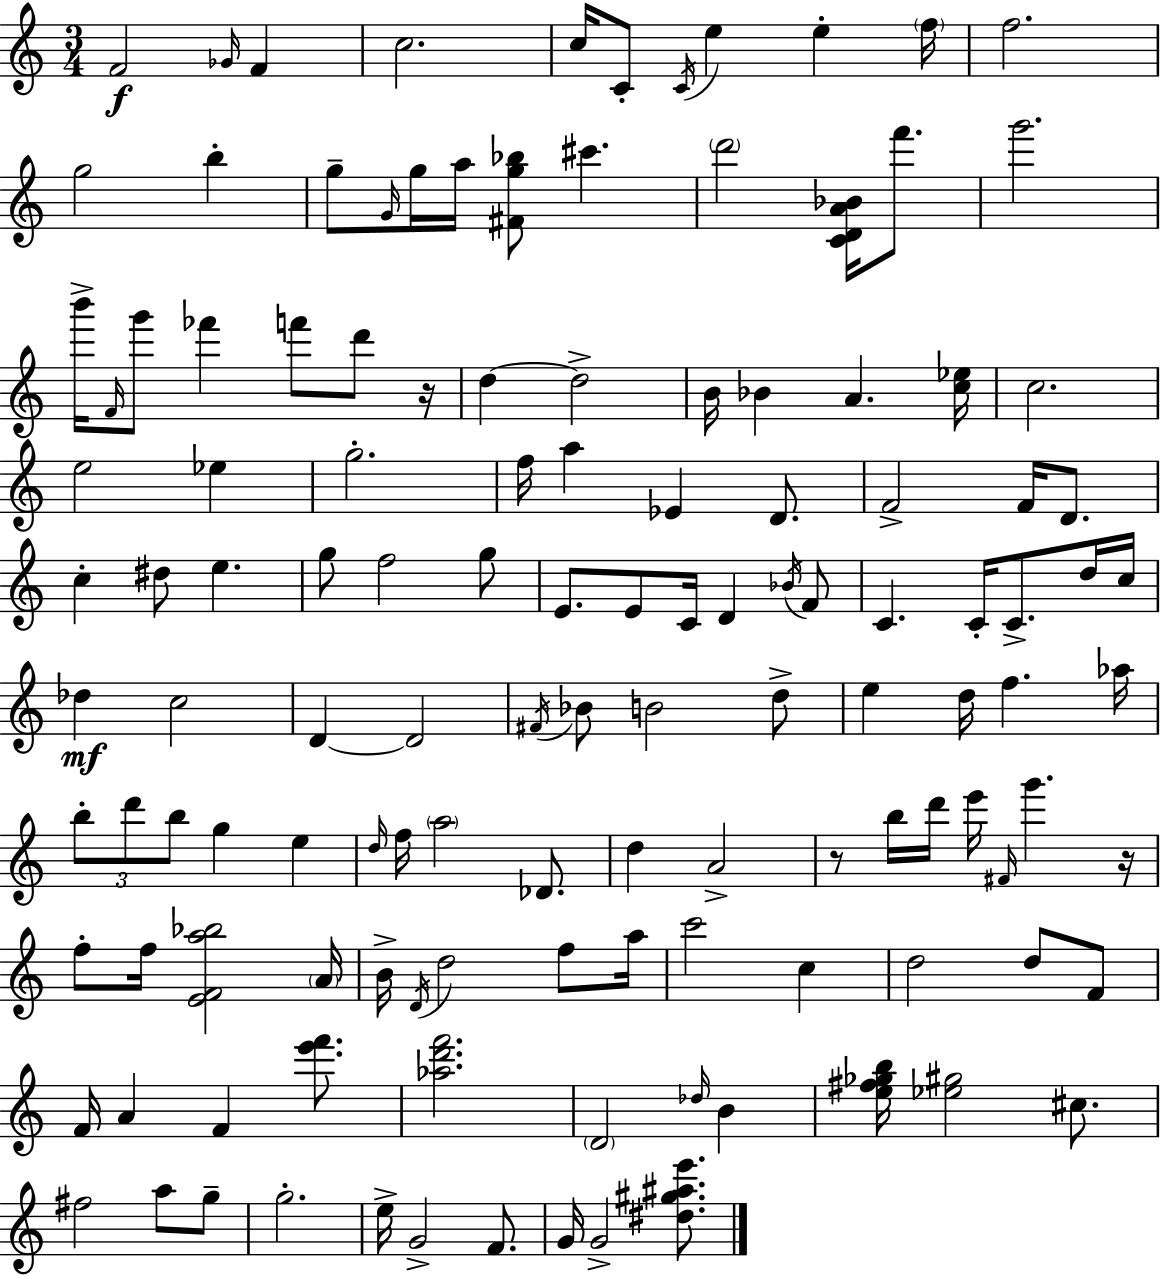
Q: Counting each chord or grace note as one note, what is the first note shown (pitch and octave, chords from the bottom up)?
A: F4